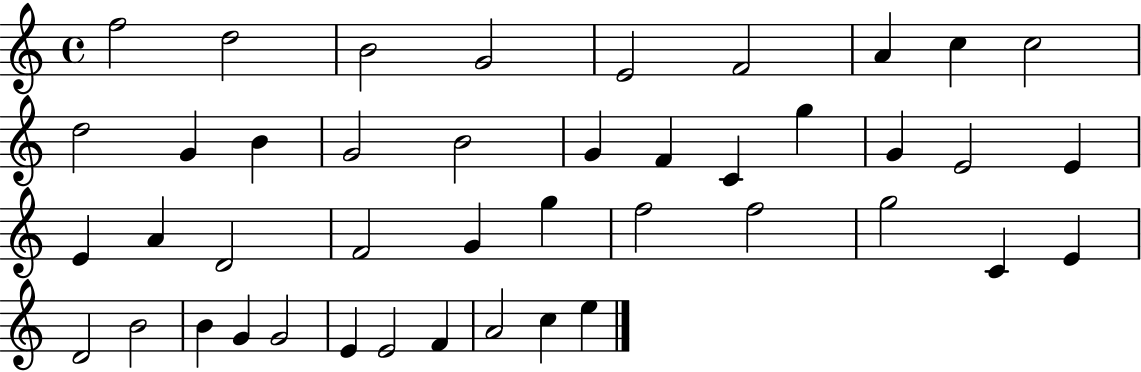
{
  \clef treble
  \time 4/4
  \defaultTimeSignature
  \key c \major
  f''2 d''2 | b'2 g'2 | e'2 f'2 | a'4 c''4 c''2 | \break d''2 g'4 b'4 | g'2 b'2 | g'4 f'4 c'4 g''4 | g'4 e'2 e'4 | \break e'4 a'4 d'2 | f'2 g'4 g''4 | f''2 f''2 | g''2 c'4 e'4 | \break d'2 b'2 | b'4 g'4 g'2 | e'4 e'2 f'4 | a'2 c''4 e''4 | \break \bar "|."
}